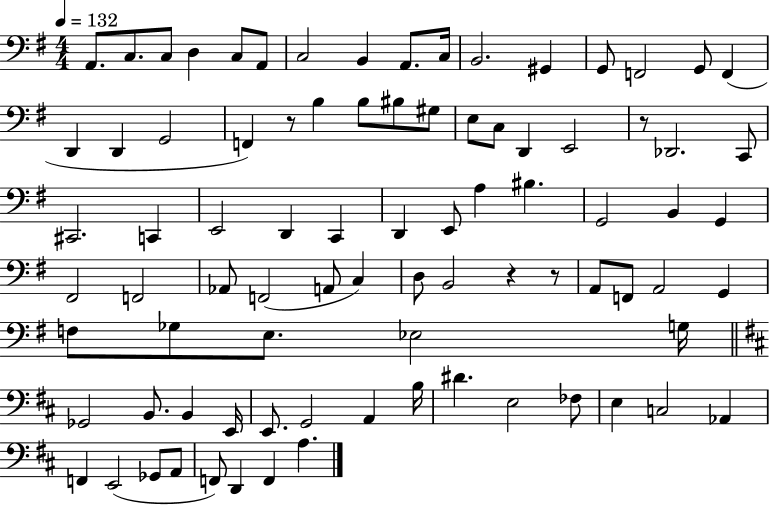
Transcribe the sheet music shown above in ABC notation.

X:1
T:
M:4/4
L:1/8
Q:1/4=132
K:G clef=bass
A,,3/2 C,3/2 C, D,2 C, A,, | C,4 B,,2 A,,3/2 C,/2 | B,,6 ^G,,2 | G,, =F,,4 G,, (=F,,2 |
D,,2 D,,2 G,,4 | =F,,2) z B,2 B, ^B, ^G, | E, C, D,,2 E,,4 | z _D,,6 C,, |
^C,,6 =C,,2 | E,,4 D,,2 C,,2 | D,,2 E,, A,2 ^B,3 | G,,4 B,,2 G,,2 |
F,,4 =F,,4 | _A,, (=F,,4 =A,, C,2) | D, B,,4 z2 z | A,, =F,, A,,4 G,,2 |
=F, _G, E,3/2 _E,4 =G,/2 ||
K:D clef=bass
_G,,4 B,,3/2 B,,2 E,,/2 | E,,3/2 G,,4 A,,2 B,/2 | ^D3 E,4 _F, | E,2 =C,4 _A,,2 |
=F,,2 (E,,4 _G,, A,, | =F,,) D,,2 =F,,2 A,3 |]